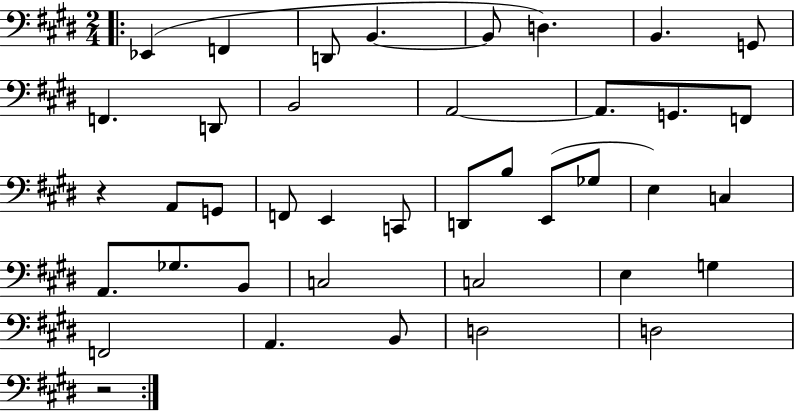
{
  \clef bass
  \numericTimeSignature
  \time 2/4
  \key e \major
  \repeat volta 2 { \bar ".|:" ees,4( f,4 | d,8 b,4.~ | b,8 d4.) | b,4. g,8 | \break f,4. d,8 | b,2 | a,2~ | a,8. g,8. f,8 | \break r4 a,8 g,8 | f,8 e,4 c,8 | d,8 b8 e,8( ges8 | e4) c4 | \break a,8. ges8. b,8 | c2 | c2 | e4 g4 | \break f,2 | a,4. b,8 | d2 | d2 | \break r2 | }
}